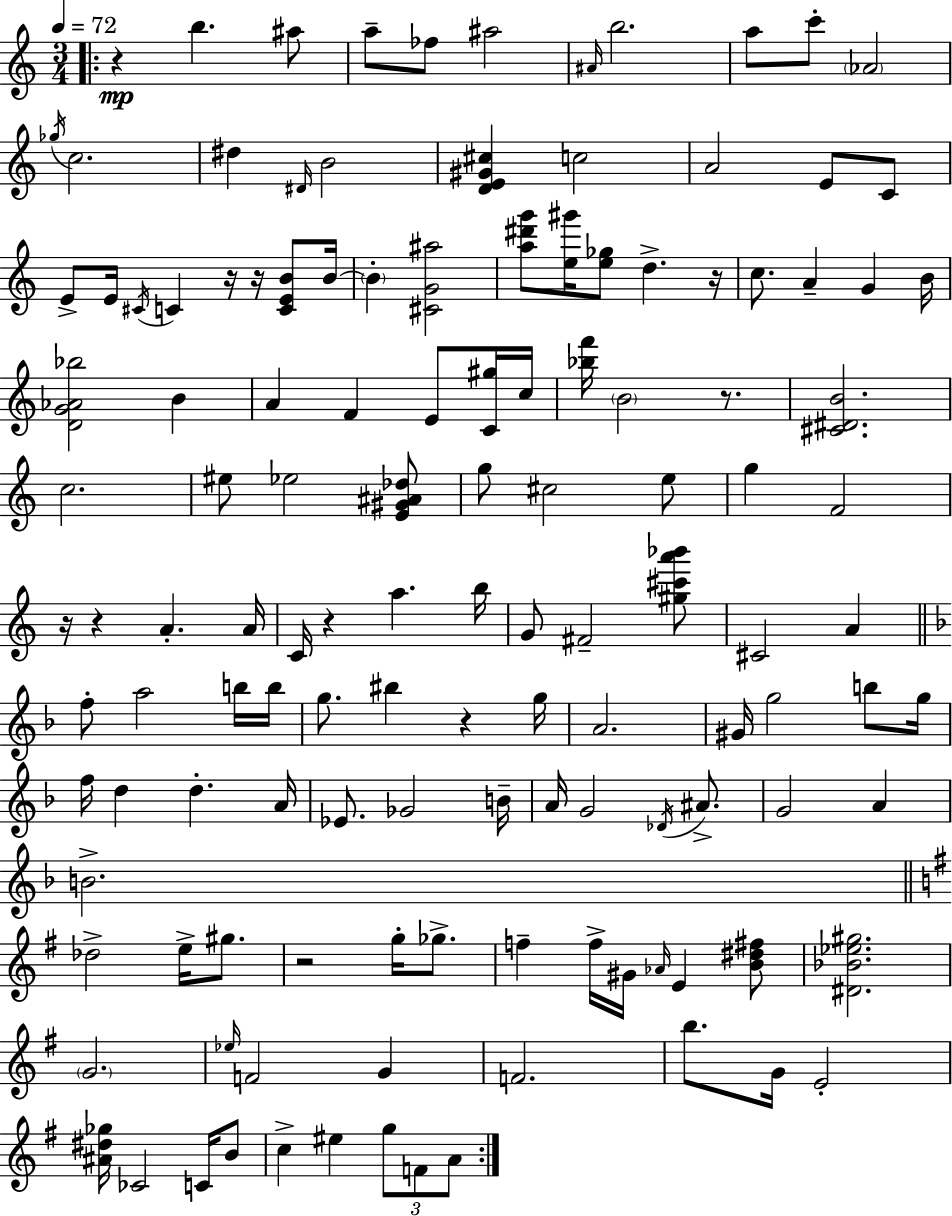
R/q B5/q. A#5/e A5/e Fb5/e A#5/h {A#4/s} B5/h. A5/e C6/e Ab4/h {Gb5/s} C5/h. D#5/q {D#4/s} B4/h [D4,E4,G#4,C#5]/q C5/h A4/h E4/e C4/e E4/e E4/s {C#4/s} C4/q R/s R/s [C4,E4,B4]/e B4/s B4/q [C#4,G4,A#5]/h [A5,D#6,G6]/e [E5,G#6]/s [E5,Gb5]/e D5/q. R/s C5/e. A4/q G4/q B4/s [D4,G4,Ab4,Bb5]/h B4/q A4/q F4/q E4/e [C4,G#5]/s C5/s [Bb5,F6]/s B4/h R/e. [C#4,D#4,B4]/h. C5/h. E#5/e Eb5/h [E4,G#4,A#4,Db5]/e G5/e C#5/h E5/e G5/q F4/h R/s R/q A4/q. A4/s C4/s R/q A5/q. B5/s G4/e F#4/h [G#5,C#6,A6,Bb6]/e C#4/h A4/q F5/e A5/h B5/s B5/s G5/e. B#5/q R/q G5/s A4/h. G#4/s G5/h B5/e G5/s F5/s D5/q D5/q. A4/s Eb4/e. Gb4/h B4/s A4/s G4/h {Db4/s} A#4/e. G4/h A4/q B4/h. Db5/h E5/s G#5/e. R/h G5/s Gb5/e. F5/q F5/s G#4/s {Ab4/s} E4/q [B4,D#5,F#5]/e [D#4,Bb4,Eb5,G#5]/h. G4/h. {Eb5/s} F4/h G4/q F4/h. B5/e. G4/s E4/h [A#4,D#5,Gb5]/s Cb4/h C4/s B4/e C5/q E#5/q 3(G5/e F4/e A4/e)